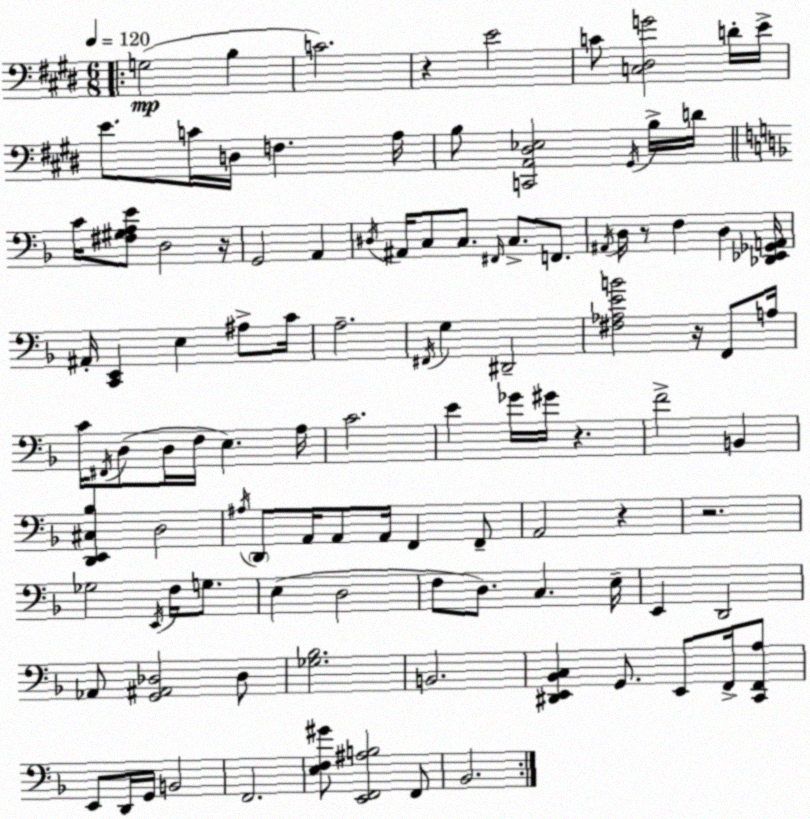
X:1
T:
M:6/8
L:1/8
Q:1/4=120
K:E clef=bass
|: (!mp!=G,4 B,2 | =C6) | z2 E4 | =C [=C,D,=G]4 .=D/2 !accent!E/2 |
E3/2 =C/2 =D,/2 =F,3 A,/2 | B, [=C,,A,,D,_E,]4 {/G,,/2} !accent!B,/2 =D/2 ||
K:F clef=bass
C/2 [^F,^G,A,E] D,4 z/2 | G,,4 A,,2 | {/^D,/2} ^A,,/2 C, C,3/2 {^F,,/2} !accent!C,3/2 =F,,3/2 | {/^A,,/2} D,/2 z F,2 D,2 [_D,,_E,,_G,,=A,,]/2 |
.^A,,/2 [C,,E,,]2 E,2 !accent!^A, C/2 | !tenuto!A,6 | {/^F,,/2} G,2 !tenuto!^D,,4 | [^F,_A,E=B]4 z/2 =F,, =A,/2 |
C/2 {/^F,,/2} (D, D,/2 =F,/2 E,3) A,/2 | C6 | E2 _G/2 ^G/2 z3 | !accent!F4 =B,,2 |
[D,,E,,^C,B,]2 D,4 | {/^A,/2} D,, =A,,/2 =A,, =A,,/2 F,,2 !tenuto!F,, | A,,4 z2 | z6 |
_G,4 {/E,,/2} F,/2 =G,3/2 | (E,2 D,4 | F, D,3/2) C,3 !tenuto!E,/2 | E,,2 D,,4 |
_A,, [G,,^A,,_D,]4 _D, | [_G,B,]6 | =B,,6 | [^D,,E,,B,,C,]2 G,,3/2 E,, !accent!F,,/2 [C,,F,,A,] |
E,, D,,/2 G,,/2 =B,,4 | F,,6 | [E,F,^G] [E,,F,,^A,=B,]4 F,, | B,,6 :|